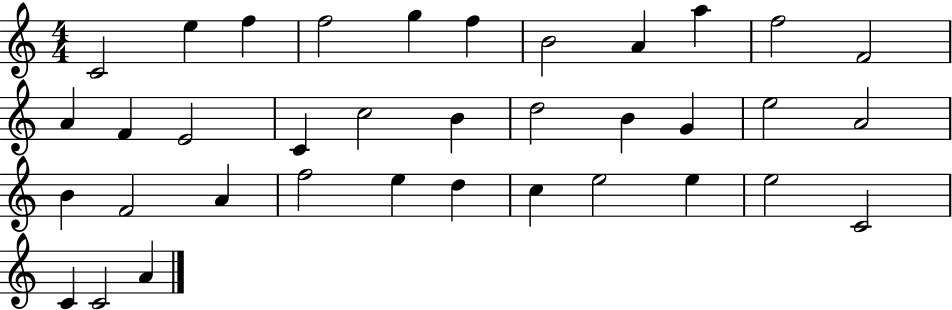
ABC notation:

X:1
T:
M:4/4
L:1/8
K:C
C4 e2 f2 | f4 g2 f2 | B4 A2 a2 | f4 F4 |
A2 F2 E4 | C2 c4 B2 | d4 B2 G2 | e4 A4 |
B2 F4 A2 | f4 e2 d2 | c2 e4 e2 | e4 C4 |
C2 C4 A2 |]